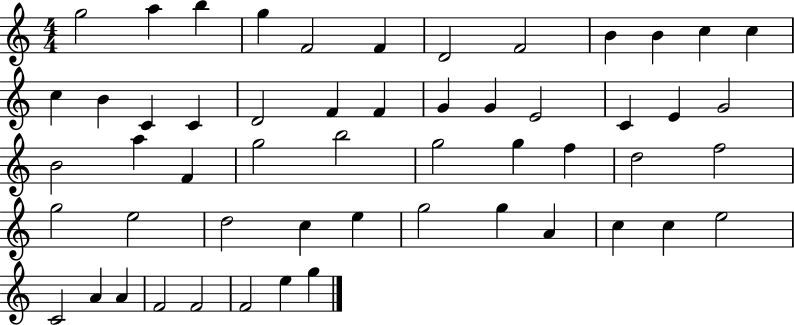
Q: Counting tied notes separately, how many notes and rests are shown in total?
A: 54